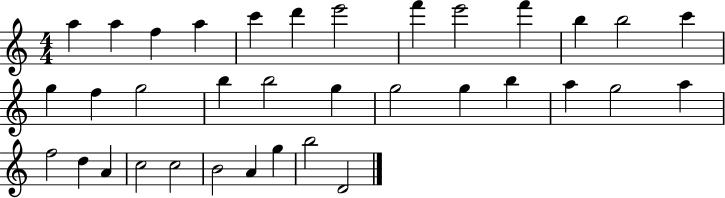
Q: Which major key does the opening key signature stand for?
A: C major